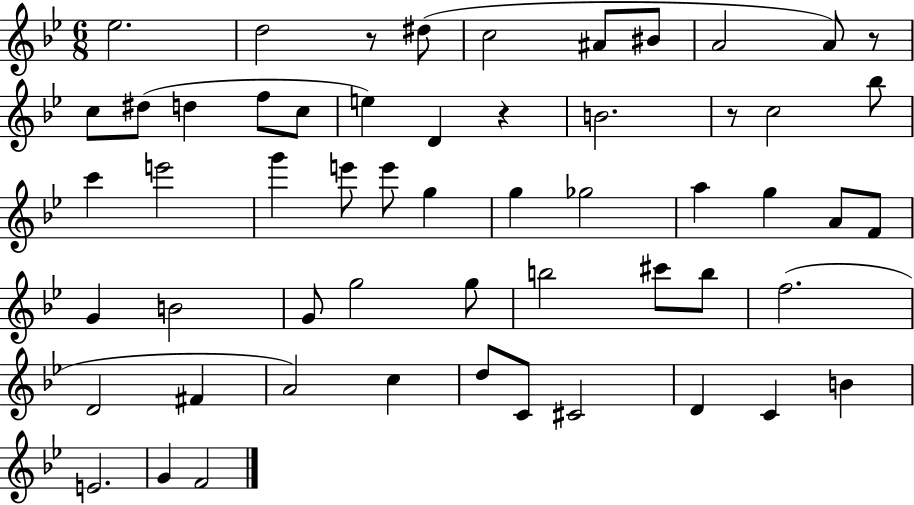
{
  \clef treble
  \numericTimeSignature
  \time 6/8
  \key bes \major
  ees''2. | d''2 r8 dis''8( | c''2 ais'8 bis'8 | a'2 a'8) r8 | \break c''8 dis''8( d''4 f''8 c''8 | e''4) d'4 r4 | b'2. | r8 c''2 bes''8 | \break c'''4 e'''2 | g'''4 e'''8 e'''8 g''4 | g''4 ges''2 | a''4 g''4 a'8 f'8 | \break g'4 b'2 | g'8 g''2 g''8 | b''2 cis'''8 b''8 | f''2.( | \break d'2 fis'4 | a'2) c''4 | d''8 c'8 cis'2 | d'4 c'4 b'4 | \break e'2. | g'4 f'2 | \bar "|."
}